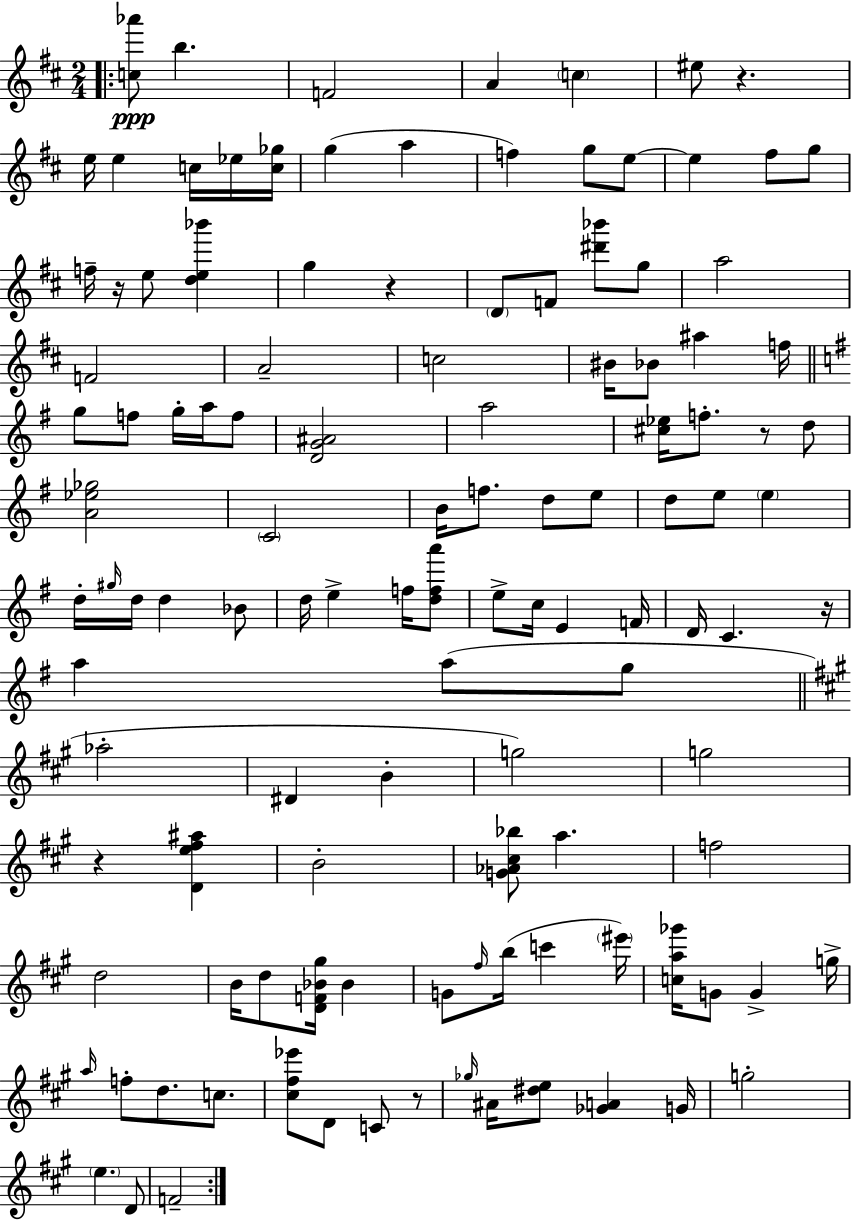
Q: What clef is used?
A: treble